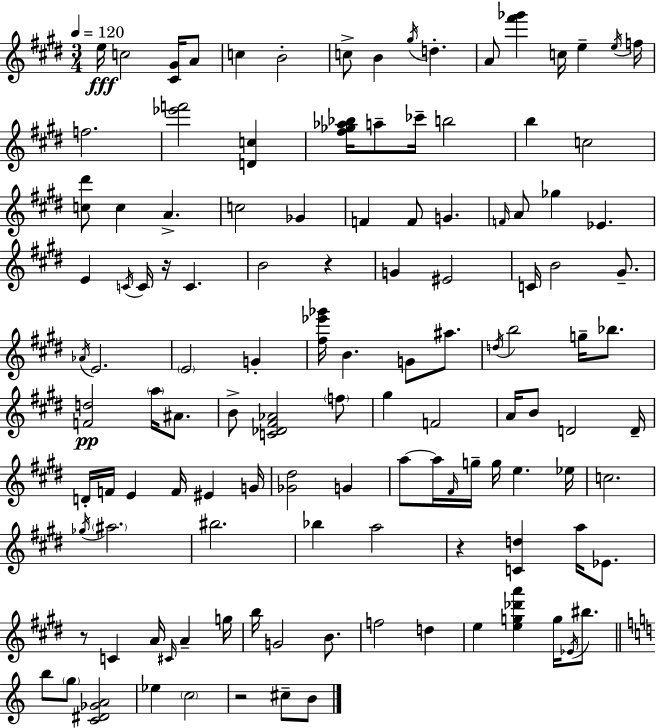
X:1
T:
M:3/4
L:1/8
Q:1/4=120
K:E
!fff!e/2 =c4 [^CG]/2 A | =c2 .B4 | !accent!=c B2 {/g/2} .=d3 | A [f'_g']2 =c/2 !tenuto!e2 {/e/2} =f/2 |
=f6 | [_e'=f']4 [=D=c]2 | [f_g_a_b]/2 !tenuto!=a !tenuto!_c'/2 =b4 | b2 =c4 |
[=cd'] =c2 !accent!A3 | =c4 _G2 | =F2 =F =G3 | {=F/2} A _g2 _E3 |
E2 {/=C/2} =C/2 z/2 =C3 | B4 z2 | =G2 ^E4 | =C/2 B4 !tenuto!G3/2 |
{/_A/2} E6 | E4 .=G2 | [f_e'_g']/2 B3 =G ^a3/2 | {/=d/2} b4 !tenuto!=g/2 _b3/2 |
!pp![=F=d]4 a/2 ^A3/2 | !accent!B [=C_DF_A]4 =f | g2 =F4 | A/2 B =D4 !tenuto!=D/2 |
.=D/2 =F/2 E2 =F/2 ^E2 =G/2 | [_Gd]4 =G2 | a- a/2 {F/2} !tenuto!=g/2 =g/2 e3 _e/2 | =c6 |
{/_g/2} ^a6 | ^b6 | _b2 a4 | z2 [=C=d]2 a/2 _E3/2 |
z =C2 A/2 {^C/2} !tenuto!A2 =g/2 | b/2 =G4 B3/2 | =f4 =d2 | e2 [e=g_d'a']2 =g/2 {/_E/2} ^b3/2 ||
K:C
b g [C^D_GA]4 | _e2 c4 | z4 !tenuto!^c B |]